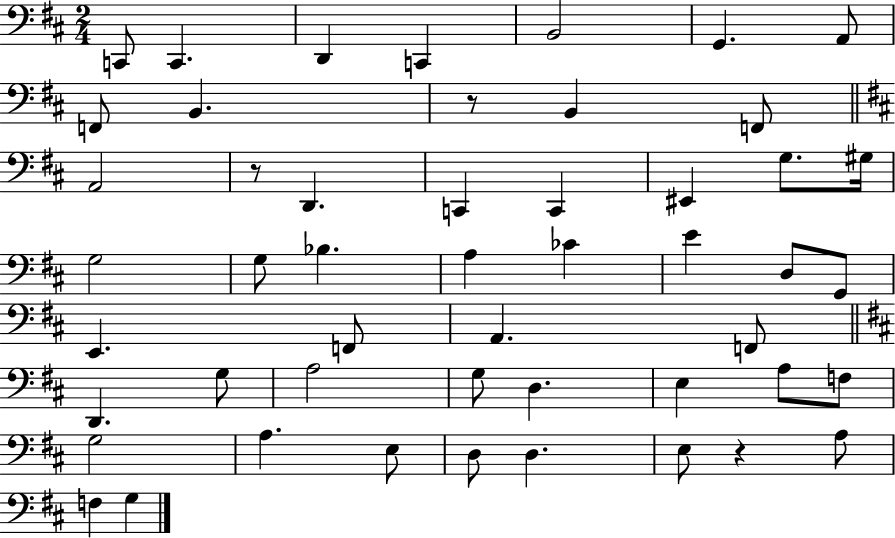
X:1
T:
M:2/4
L:1/8
K:D clef=bass
=C,, =C,,3 | D,,2 =C,,2 | B,,4 | G,,3 A,, |
=F,, B,,3 | z B,,2 =F,, ||
K:D clef=bass
A,,4 | z D,,3 | =C,,2 =C,,2 | ^E,,2 G,3/2 ^G,/2 |
G,4 | G, _B,3 | A,2 _C2 | E2 D, G,, |
E,,3 =F,, | A,,3 =F,, ||
K:D clef=bass
D,,3 G, | A,4 | G, D,3 | E,2 A, =F, |
G,4 | A,3 E, | D, D,3 | E, z2 A, |
=F,2 G,2 |]